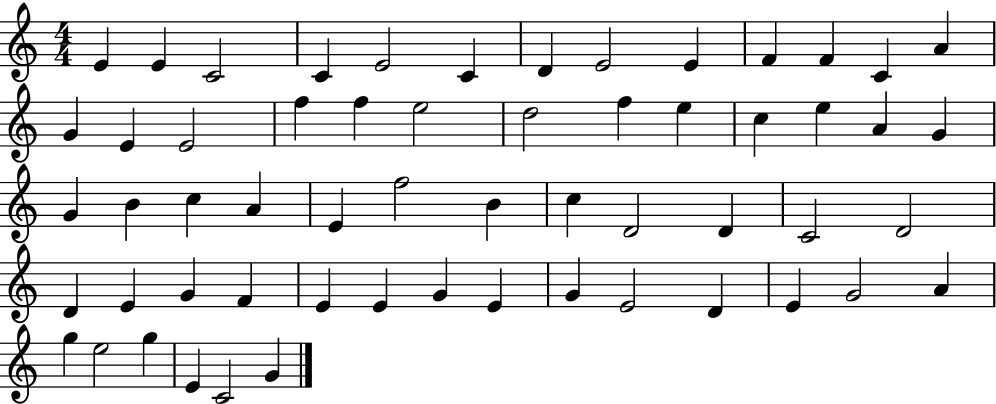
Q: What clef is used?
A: treble